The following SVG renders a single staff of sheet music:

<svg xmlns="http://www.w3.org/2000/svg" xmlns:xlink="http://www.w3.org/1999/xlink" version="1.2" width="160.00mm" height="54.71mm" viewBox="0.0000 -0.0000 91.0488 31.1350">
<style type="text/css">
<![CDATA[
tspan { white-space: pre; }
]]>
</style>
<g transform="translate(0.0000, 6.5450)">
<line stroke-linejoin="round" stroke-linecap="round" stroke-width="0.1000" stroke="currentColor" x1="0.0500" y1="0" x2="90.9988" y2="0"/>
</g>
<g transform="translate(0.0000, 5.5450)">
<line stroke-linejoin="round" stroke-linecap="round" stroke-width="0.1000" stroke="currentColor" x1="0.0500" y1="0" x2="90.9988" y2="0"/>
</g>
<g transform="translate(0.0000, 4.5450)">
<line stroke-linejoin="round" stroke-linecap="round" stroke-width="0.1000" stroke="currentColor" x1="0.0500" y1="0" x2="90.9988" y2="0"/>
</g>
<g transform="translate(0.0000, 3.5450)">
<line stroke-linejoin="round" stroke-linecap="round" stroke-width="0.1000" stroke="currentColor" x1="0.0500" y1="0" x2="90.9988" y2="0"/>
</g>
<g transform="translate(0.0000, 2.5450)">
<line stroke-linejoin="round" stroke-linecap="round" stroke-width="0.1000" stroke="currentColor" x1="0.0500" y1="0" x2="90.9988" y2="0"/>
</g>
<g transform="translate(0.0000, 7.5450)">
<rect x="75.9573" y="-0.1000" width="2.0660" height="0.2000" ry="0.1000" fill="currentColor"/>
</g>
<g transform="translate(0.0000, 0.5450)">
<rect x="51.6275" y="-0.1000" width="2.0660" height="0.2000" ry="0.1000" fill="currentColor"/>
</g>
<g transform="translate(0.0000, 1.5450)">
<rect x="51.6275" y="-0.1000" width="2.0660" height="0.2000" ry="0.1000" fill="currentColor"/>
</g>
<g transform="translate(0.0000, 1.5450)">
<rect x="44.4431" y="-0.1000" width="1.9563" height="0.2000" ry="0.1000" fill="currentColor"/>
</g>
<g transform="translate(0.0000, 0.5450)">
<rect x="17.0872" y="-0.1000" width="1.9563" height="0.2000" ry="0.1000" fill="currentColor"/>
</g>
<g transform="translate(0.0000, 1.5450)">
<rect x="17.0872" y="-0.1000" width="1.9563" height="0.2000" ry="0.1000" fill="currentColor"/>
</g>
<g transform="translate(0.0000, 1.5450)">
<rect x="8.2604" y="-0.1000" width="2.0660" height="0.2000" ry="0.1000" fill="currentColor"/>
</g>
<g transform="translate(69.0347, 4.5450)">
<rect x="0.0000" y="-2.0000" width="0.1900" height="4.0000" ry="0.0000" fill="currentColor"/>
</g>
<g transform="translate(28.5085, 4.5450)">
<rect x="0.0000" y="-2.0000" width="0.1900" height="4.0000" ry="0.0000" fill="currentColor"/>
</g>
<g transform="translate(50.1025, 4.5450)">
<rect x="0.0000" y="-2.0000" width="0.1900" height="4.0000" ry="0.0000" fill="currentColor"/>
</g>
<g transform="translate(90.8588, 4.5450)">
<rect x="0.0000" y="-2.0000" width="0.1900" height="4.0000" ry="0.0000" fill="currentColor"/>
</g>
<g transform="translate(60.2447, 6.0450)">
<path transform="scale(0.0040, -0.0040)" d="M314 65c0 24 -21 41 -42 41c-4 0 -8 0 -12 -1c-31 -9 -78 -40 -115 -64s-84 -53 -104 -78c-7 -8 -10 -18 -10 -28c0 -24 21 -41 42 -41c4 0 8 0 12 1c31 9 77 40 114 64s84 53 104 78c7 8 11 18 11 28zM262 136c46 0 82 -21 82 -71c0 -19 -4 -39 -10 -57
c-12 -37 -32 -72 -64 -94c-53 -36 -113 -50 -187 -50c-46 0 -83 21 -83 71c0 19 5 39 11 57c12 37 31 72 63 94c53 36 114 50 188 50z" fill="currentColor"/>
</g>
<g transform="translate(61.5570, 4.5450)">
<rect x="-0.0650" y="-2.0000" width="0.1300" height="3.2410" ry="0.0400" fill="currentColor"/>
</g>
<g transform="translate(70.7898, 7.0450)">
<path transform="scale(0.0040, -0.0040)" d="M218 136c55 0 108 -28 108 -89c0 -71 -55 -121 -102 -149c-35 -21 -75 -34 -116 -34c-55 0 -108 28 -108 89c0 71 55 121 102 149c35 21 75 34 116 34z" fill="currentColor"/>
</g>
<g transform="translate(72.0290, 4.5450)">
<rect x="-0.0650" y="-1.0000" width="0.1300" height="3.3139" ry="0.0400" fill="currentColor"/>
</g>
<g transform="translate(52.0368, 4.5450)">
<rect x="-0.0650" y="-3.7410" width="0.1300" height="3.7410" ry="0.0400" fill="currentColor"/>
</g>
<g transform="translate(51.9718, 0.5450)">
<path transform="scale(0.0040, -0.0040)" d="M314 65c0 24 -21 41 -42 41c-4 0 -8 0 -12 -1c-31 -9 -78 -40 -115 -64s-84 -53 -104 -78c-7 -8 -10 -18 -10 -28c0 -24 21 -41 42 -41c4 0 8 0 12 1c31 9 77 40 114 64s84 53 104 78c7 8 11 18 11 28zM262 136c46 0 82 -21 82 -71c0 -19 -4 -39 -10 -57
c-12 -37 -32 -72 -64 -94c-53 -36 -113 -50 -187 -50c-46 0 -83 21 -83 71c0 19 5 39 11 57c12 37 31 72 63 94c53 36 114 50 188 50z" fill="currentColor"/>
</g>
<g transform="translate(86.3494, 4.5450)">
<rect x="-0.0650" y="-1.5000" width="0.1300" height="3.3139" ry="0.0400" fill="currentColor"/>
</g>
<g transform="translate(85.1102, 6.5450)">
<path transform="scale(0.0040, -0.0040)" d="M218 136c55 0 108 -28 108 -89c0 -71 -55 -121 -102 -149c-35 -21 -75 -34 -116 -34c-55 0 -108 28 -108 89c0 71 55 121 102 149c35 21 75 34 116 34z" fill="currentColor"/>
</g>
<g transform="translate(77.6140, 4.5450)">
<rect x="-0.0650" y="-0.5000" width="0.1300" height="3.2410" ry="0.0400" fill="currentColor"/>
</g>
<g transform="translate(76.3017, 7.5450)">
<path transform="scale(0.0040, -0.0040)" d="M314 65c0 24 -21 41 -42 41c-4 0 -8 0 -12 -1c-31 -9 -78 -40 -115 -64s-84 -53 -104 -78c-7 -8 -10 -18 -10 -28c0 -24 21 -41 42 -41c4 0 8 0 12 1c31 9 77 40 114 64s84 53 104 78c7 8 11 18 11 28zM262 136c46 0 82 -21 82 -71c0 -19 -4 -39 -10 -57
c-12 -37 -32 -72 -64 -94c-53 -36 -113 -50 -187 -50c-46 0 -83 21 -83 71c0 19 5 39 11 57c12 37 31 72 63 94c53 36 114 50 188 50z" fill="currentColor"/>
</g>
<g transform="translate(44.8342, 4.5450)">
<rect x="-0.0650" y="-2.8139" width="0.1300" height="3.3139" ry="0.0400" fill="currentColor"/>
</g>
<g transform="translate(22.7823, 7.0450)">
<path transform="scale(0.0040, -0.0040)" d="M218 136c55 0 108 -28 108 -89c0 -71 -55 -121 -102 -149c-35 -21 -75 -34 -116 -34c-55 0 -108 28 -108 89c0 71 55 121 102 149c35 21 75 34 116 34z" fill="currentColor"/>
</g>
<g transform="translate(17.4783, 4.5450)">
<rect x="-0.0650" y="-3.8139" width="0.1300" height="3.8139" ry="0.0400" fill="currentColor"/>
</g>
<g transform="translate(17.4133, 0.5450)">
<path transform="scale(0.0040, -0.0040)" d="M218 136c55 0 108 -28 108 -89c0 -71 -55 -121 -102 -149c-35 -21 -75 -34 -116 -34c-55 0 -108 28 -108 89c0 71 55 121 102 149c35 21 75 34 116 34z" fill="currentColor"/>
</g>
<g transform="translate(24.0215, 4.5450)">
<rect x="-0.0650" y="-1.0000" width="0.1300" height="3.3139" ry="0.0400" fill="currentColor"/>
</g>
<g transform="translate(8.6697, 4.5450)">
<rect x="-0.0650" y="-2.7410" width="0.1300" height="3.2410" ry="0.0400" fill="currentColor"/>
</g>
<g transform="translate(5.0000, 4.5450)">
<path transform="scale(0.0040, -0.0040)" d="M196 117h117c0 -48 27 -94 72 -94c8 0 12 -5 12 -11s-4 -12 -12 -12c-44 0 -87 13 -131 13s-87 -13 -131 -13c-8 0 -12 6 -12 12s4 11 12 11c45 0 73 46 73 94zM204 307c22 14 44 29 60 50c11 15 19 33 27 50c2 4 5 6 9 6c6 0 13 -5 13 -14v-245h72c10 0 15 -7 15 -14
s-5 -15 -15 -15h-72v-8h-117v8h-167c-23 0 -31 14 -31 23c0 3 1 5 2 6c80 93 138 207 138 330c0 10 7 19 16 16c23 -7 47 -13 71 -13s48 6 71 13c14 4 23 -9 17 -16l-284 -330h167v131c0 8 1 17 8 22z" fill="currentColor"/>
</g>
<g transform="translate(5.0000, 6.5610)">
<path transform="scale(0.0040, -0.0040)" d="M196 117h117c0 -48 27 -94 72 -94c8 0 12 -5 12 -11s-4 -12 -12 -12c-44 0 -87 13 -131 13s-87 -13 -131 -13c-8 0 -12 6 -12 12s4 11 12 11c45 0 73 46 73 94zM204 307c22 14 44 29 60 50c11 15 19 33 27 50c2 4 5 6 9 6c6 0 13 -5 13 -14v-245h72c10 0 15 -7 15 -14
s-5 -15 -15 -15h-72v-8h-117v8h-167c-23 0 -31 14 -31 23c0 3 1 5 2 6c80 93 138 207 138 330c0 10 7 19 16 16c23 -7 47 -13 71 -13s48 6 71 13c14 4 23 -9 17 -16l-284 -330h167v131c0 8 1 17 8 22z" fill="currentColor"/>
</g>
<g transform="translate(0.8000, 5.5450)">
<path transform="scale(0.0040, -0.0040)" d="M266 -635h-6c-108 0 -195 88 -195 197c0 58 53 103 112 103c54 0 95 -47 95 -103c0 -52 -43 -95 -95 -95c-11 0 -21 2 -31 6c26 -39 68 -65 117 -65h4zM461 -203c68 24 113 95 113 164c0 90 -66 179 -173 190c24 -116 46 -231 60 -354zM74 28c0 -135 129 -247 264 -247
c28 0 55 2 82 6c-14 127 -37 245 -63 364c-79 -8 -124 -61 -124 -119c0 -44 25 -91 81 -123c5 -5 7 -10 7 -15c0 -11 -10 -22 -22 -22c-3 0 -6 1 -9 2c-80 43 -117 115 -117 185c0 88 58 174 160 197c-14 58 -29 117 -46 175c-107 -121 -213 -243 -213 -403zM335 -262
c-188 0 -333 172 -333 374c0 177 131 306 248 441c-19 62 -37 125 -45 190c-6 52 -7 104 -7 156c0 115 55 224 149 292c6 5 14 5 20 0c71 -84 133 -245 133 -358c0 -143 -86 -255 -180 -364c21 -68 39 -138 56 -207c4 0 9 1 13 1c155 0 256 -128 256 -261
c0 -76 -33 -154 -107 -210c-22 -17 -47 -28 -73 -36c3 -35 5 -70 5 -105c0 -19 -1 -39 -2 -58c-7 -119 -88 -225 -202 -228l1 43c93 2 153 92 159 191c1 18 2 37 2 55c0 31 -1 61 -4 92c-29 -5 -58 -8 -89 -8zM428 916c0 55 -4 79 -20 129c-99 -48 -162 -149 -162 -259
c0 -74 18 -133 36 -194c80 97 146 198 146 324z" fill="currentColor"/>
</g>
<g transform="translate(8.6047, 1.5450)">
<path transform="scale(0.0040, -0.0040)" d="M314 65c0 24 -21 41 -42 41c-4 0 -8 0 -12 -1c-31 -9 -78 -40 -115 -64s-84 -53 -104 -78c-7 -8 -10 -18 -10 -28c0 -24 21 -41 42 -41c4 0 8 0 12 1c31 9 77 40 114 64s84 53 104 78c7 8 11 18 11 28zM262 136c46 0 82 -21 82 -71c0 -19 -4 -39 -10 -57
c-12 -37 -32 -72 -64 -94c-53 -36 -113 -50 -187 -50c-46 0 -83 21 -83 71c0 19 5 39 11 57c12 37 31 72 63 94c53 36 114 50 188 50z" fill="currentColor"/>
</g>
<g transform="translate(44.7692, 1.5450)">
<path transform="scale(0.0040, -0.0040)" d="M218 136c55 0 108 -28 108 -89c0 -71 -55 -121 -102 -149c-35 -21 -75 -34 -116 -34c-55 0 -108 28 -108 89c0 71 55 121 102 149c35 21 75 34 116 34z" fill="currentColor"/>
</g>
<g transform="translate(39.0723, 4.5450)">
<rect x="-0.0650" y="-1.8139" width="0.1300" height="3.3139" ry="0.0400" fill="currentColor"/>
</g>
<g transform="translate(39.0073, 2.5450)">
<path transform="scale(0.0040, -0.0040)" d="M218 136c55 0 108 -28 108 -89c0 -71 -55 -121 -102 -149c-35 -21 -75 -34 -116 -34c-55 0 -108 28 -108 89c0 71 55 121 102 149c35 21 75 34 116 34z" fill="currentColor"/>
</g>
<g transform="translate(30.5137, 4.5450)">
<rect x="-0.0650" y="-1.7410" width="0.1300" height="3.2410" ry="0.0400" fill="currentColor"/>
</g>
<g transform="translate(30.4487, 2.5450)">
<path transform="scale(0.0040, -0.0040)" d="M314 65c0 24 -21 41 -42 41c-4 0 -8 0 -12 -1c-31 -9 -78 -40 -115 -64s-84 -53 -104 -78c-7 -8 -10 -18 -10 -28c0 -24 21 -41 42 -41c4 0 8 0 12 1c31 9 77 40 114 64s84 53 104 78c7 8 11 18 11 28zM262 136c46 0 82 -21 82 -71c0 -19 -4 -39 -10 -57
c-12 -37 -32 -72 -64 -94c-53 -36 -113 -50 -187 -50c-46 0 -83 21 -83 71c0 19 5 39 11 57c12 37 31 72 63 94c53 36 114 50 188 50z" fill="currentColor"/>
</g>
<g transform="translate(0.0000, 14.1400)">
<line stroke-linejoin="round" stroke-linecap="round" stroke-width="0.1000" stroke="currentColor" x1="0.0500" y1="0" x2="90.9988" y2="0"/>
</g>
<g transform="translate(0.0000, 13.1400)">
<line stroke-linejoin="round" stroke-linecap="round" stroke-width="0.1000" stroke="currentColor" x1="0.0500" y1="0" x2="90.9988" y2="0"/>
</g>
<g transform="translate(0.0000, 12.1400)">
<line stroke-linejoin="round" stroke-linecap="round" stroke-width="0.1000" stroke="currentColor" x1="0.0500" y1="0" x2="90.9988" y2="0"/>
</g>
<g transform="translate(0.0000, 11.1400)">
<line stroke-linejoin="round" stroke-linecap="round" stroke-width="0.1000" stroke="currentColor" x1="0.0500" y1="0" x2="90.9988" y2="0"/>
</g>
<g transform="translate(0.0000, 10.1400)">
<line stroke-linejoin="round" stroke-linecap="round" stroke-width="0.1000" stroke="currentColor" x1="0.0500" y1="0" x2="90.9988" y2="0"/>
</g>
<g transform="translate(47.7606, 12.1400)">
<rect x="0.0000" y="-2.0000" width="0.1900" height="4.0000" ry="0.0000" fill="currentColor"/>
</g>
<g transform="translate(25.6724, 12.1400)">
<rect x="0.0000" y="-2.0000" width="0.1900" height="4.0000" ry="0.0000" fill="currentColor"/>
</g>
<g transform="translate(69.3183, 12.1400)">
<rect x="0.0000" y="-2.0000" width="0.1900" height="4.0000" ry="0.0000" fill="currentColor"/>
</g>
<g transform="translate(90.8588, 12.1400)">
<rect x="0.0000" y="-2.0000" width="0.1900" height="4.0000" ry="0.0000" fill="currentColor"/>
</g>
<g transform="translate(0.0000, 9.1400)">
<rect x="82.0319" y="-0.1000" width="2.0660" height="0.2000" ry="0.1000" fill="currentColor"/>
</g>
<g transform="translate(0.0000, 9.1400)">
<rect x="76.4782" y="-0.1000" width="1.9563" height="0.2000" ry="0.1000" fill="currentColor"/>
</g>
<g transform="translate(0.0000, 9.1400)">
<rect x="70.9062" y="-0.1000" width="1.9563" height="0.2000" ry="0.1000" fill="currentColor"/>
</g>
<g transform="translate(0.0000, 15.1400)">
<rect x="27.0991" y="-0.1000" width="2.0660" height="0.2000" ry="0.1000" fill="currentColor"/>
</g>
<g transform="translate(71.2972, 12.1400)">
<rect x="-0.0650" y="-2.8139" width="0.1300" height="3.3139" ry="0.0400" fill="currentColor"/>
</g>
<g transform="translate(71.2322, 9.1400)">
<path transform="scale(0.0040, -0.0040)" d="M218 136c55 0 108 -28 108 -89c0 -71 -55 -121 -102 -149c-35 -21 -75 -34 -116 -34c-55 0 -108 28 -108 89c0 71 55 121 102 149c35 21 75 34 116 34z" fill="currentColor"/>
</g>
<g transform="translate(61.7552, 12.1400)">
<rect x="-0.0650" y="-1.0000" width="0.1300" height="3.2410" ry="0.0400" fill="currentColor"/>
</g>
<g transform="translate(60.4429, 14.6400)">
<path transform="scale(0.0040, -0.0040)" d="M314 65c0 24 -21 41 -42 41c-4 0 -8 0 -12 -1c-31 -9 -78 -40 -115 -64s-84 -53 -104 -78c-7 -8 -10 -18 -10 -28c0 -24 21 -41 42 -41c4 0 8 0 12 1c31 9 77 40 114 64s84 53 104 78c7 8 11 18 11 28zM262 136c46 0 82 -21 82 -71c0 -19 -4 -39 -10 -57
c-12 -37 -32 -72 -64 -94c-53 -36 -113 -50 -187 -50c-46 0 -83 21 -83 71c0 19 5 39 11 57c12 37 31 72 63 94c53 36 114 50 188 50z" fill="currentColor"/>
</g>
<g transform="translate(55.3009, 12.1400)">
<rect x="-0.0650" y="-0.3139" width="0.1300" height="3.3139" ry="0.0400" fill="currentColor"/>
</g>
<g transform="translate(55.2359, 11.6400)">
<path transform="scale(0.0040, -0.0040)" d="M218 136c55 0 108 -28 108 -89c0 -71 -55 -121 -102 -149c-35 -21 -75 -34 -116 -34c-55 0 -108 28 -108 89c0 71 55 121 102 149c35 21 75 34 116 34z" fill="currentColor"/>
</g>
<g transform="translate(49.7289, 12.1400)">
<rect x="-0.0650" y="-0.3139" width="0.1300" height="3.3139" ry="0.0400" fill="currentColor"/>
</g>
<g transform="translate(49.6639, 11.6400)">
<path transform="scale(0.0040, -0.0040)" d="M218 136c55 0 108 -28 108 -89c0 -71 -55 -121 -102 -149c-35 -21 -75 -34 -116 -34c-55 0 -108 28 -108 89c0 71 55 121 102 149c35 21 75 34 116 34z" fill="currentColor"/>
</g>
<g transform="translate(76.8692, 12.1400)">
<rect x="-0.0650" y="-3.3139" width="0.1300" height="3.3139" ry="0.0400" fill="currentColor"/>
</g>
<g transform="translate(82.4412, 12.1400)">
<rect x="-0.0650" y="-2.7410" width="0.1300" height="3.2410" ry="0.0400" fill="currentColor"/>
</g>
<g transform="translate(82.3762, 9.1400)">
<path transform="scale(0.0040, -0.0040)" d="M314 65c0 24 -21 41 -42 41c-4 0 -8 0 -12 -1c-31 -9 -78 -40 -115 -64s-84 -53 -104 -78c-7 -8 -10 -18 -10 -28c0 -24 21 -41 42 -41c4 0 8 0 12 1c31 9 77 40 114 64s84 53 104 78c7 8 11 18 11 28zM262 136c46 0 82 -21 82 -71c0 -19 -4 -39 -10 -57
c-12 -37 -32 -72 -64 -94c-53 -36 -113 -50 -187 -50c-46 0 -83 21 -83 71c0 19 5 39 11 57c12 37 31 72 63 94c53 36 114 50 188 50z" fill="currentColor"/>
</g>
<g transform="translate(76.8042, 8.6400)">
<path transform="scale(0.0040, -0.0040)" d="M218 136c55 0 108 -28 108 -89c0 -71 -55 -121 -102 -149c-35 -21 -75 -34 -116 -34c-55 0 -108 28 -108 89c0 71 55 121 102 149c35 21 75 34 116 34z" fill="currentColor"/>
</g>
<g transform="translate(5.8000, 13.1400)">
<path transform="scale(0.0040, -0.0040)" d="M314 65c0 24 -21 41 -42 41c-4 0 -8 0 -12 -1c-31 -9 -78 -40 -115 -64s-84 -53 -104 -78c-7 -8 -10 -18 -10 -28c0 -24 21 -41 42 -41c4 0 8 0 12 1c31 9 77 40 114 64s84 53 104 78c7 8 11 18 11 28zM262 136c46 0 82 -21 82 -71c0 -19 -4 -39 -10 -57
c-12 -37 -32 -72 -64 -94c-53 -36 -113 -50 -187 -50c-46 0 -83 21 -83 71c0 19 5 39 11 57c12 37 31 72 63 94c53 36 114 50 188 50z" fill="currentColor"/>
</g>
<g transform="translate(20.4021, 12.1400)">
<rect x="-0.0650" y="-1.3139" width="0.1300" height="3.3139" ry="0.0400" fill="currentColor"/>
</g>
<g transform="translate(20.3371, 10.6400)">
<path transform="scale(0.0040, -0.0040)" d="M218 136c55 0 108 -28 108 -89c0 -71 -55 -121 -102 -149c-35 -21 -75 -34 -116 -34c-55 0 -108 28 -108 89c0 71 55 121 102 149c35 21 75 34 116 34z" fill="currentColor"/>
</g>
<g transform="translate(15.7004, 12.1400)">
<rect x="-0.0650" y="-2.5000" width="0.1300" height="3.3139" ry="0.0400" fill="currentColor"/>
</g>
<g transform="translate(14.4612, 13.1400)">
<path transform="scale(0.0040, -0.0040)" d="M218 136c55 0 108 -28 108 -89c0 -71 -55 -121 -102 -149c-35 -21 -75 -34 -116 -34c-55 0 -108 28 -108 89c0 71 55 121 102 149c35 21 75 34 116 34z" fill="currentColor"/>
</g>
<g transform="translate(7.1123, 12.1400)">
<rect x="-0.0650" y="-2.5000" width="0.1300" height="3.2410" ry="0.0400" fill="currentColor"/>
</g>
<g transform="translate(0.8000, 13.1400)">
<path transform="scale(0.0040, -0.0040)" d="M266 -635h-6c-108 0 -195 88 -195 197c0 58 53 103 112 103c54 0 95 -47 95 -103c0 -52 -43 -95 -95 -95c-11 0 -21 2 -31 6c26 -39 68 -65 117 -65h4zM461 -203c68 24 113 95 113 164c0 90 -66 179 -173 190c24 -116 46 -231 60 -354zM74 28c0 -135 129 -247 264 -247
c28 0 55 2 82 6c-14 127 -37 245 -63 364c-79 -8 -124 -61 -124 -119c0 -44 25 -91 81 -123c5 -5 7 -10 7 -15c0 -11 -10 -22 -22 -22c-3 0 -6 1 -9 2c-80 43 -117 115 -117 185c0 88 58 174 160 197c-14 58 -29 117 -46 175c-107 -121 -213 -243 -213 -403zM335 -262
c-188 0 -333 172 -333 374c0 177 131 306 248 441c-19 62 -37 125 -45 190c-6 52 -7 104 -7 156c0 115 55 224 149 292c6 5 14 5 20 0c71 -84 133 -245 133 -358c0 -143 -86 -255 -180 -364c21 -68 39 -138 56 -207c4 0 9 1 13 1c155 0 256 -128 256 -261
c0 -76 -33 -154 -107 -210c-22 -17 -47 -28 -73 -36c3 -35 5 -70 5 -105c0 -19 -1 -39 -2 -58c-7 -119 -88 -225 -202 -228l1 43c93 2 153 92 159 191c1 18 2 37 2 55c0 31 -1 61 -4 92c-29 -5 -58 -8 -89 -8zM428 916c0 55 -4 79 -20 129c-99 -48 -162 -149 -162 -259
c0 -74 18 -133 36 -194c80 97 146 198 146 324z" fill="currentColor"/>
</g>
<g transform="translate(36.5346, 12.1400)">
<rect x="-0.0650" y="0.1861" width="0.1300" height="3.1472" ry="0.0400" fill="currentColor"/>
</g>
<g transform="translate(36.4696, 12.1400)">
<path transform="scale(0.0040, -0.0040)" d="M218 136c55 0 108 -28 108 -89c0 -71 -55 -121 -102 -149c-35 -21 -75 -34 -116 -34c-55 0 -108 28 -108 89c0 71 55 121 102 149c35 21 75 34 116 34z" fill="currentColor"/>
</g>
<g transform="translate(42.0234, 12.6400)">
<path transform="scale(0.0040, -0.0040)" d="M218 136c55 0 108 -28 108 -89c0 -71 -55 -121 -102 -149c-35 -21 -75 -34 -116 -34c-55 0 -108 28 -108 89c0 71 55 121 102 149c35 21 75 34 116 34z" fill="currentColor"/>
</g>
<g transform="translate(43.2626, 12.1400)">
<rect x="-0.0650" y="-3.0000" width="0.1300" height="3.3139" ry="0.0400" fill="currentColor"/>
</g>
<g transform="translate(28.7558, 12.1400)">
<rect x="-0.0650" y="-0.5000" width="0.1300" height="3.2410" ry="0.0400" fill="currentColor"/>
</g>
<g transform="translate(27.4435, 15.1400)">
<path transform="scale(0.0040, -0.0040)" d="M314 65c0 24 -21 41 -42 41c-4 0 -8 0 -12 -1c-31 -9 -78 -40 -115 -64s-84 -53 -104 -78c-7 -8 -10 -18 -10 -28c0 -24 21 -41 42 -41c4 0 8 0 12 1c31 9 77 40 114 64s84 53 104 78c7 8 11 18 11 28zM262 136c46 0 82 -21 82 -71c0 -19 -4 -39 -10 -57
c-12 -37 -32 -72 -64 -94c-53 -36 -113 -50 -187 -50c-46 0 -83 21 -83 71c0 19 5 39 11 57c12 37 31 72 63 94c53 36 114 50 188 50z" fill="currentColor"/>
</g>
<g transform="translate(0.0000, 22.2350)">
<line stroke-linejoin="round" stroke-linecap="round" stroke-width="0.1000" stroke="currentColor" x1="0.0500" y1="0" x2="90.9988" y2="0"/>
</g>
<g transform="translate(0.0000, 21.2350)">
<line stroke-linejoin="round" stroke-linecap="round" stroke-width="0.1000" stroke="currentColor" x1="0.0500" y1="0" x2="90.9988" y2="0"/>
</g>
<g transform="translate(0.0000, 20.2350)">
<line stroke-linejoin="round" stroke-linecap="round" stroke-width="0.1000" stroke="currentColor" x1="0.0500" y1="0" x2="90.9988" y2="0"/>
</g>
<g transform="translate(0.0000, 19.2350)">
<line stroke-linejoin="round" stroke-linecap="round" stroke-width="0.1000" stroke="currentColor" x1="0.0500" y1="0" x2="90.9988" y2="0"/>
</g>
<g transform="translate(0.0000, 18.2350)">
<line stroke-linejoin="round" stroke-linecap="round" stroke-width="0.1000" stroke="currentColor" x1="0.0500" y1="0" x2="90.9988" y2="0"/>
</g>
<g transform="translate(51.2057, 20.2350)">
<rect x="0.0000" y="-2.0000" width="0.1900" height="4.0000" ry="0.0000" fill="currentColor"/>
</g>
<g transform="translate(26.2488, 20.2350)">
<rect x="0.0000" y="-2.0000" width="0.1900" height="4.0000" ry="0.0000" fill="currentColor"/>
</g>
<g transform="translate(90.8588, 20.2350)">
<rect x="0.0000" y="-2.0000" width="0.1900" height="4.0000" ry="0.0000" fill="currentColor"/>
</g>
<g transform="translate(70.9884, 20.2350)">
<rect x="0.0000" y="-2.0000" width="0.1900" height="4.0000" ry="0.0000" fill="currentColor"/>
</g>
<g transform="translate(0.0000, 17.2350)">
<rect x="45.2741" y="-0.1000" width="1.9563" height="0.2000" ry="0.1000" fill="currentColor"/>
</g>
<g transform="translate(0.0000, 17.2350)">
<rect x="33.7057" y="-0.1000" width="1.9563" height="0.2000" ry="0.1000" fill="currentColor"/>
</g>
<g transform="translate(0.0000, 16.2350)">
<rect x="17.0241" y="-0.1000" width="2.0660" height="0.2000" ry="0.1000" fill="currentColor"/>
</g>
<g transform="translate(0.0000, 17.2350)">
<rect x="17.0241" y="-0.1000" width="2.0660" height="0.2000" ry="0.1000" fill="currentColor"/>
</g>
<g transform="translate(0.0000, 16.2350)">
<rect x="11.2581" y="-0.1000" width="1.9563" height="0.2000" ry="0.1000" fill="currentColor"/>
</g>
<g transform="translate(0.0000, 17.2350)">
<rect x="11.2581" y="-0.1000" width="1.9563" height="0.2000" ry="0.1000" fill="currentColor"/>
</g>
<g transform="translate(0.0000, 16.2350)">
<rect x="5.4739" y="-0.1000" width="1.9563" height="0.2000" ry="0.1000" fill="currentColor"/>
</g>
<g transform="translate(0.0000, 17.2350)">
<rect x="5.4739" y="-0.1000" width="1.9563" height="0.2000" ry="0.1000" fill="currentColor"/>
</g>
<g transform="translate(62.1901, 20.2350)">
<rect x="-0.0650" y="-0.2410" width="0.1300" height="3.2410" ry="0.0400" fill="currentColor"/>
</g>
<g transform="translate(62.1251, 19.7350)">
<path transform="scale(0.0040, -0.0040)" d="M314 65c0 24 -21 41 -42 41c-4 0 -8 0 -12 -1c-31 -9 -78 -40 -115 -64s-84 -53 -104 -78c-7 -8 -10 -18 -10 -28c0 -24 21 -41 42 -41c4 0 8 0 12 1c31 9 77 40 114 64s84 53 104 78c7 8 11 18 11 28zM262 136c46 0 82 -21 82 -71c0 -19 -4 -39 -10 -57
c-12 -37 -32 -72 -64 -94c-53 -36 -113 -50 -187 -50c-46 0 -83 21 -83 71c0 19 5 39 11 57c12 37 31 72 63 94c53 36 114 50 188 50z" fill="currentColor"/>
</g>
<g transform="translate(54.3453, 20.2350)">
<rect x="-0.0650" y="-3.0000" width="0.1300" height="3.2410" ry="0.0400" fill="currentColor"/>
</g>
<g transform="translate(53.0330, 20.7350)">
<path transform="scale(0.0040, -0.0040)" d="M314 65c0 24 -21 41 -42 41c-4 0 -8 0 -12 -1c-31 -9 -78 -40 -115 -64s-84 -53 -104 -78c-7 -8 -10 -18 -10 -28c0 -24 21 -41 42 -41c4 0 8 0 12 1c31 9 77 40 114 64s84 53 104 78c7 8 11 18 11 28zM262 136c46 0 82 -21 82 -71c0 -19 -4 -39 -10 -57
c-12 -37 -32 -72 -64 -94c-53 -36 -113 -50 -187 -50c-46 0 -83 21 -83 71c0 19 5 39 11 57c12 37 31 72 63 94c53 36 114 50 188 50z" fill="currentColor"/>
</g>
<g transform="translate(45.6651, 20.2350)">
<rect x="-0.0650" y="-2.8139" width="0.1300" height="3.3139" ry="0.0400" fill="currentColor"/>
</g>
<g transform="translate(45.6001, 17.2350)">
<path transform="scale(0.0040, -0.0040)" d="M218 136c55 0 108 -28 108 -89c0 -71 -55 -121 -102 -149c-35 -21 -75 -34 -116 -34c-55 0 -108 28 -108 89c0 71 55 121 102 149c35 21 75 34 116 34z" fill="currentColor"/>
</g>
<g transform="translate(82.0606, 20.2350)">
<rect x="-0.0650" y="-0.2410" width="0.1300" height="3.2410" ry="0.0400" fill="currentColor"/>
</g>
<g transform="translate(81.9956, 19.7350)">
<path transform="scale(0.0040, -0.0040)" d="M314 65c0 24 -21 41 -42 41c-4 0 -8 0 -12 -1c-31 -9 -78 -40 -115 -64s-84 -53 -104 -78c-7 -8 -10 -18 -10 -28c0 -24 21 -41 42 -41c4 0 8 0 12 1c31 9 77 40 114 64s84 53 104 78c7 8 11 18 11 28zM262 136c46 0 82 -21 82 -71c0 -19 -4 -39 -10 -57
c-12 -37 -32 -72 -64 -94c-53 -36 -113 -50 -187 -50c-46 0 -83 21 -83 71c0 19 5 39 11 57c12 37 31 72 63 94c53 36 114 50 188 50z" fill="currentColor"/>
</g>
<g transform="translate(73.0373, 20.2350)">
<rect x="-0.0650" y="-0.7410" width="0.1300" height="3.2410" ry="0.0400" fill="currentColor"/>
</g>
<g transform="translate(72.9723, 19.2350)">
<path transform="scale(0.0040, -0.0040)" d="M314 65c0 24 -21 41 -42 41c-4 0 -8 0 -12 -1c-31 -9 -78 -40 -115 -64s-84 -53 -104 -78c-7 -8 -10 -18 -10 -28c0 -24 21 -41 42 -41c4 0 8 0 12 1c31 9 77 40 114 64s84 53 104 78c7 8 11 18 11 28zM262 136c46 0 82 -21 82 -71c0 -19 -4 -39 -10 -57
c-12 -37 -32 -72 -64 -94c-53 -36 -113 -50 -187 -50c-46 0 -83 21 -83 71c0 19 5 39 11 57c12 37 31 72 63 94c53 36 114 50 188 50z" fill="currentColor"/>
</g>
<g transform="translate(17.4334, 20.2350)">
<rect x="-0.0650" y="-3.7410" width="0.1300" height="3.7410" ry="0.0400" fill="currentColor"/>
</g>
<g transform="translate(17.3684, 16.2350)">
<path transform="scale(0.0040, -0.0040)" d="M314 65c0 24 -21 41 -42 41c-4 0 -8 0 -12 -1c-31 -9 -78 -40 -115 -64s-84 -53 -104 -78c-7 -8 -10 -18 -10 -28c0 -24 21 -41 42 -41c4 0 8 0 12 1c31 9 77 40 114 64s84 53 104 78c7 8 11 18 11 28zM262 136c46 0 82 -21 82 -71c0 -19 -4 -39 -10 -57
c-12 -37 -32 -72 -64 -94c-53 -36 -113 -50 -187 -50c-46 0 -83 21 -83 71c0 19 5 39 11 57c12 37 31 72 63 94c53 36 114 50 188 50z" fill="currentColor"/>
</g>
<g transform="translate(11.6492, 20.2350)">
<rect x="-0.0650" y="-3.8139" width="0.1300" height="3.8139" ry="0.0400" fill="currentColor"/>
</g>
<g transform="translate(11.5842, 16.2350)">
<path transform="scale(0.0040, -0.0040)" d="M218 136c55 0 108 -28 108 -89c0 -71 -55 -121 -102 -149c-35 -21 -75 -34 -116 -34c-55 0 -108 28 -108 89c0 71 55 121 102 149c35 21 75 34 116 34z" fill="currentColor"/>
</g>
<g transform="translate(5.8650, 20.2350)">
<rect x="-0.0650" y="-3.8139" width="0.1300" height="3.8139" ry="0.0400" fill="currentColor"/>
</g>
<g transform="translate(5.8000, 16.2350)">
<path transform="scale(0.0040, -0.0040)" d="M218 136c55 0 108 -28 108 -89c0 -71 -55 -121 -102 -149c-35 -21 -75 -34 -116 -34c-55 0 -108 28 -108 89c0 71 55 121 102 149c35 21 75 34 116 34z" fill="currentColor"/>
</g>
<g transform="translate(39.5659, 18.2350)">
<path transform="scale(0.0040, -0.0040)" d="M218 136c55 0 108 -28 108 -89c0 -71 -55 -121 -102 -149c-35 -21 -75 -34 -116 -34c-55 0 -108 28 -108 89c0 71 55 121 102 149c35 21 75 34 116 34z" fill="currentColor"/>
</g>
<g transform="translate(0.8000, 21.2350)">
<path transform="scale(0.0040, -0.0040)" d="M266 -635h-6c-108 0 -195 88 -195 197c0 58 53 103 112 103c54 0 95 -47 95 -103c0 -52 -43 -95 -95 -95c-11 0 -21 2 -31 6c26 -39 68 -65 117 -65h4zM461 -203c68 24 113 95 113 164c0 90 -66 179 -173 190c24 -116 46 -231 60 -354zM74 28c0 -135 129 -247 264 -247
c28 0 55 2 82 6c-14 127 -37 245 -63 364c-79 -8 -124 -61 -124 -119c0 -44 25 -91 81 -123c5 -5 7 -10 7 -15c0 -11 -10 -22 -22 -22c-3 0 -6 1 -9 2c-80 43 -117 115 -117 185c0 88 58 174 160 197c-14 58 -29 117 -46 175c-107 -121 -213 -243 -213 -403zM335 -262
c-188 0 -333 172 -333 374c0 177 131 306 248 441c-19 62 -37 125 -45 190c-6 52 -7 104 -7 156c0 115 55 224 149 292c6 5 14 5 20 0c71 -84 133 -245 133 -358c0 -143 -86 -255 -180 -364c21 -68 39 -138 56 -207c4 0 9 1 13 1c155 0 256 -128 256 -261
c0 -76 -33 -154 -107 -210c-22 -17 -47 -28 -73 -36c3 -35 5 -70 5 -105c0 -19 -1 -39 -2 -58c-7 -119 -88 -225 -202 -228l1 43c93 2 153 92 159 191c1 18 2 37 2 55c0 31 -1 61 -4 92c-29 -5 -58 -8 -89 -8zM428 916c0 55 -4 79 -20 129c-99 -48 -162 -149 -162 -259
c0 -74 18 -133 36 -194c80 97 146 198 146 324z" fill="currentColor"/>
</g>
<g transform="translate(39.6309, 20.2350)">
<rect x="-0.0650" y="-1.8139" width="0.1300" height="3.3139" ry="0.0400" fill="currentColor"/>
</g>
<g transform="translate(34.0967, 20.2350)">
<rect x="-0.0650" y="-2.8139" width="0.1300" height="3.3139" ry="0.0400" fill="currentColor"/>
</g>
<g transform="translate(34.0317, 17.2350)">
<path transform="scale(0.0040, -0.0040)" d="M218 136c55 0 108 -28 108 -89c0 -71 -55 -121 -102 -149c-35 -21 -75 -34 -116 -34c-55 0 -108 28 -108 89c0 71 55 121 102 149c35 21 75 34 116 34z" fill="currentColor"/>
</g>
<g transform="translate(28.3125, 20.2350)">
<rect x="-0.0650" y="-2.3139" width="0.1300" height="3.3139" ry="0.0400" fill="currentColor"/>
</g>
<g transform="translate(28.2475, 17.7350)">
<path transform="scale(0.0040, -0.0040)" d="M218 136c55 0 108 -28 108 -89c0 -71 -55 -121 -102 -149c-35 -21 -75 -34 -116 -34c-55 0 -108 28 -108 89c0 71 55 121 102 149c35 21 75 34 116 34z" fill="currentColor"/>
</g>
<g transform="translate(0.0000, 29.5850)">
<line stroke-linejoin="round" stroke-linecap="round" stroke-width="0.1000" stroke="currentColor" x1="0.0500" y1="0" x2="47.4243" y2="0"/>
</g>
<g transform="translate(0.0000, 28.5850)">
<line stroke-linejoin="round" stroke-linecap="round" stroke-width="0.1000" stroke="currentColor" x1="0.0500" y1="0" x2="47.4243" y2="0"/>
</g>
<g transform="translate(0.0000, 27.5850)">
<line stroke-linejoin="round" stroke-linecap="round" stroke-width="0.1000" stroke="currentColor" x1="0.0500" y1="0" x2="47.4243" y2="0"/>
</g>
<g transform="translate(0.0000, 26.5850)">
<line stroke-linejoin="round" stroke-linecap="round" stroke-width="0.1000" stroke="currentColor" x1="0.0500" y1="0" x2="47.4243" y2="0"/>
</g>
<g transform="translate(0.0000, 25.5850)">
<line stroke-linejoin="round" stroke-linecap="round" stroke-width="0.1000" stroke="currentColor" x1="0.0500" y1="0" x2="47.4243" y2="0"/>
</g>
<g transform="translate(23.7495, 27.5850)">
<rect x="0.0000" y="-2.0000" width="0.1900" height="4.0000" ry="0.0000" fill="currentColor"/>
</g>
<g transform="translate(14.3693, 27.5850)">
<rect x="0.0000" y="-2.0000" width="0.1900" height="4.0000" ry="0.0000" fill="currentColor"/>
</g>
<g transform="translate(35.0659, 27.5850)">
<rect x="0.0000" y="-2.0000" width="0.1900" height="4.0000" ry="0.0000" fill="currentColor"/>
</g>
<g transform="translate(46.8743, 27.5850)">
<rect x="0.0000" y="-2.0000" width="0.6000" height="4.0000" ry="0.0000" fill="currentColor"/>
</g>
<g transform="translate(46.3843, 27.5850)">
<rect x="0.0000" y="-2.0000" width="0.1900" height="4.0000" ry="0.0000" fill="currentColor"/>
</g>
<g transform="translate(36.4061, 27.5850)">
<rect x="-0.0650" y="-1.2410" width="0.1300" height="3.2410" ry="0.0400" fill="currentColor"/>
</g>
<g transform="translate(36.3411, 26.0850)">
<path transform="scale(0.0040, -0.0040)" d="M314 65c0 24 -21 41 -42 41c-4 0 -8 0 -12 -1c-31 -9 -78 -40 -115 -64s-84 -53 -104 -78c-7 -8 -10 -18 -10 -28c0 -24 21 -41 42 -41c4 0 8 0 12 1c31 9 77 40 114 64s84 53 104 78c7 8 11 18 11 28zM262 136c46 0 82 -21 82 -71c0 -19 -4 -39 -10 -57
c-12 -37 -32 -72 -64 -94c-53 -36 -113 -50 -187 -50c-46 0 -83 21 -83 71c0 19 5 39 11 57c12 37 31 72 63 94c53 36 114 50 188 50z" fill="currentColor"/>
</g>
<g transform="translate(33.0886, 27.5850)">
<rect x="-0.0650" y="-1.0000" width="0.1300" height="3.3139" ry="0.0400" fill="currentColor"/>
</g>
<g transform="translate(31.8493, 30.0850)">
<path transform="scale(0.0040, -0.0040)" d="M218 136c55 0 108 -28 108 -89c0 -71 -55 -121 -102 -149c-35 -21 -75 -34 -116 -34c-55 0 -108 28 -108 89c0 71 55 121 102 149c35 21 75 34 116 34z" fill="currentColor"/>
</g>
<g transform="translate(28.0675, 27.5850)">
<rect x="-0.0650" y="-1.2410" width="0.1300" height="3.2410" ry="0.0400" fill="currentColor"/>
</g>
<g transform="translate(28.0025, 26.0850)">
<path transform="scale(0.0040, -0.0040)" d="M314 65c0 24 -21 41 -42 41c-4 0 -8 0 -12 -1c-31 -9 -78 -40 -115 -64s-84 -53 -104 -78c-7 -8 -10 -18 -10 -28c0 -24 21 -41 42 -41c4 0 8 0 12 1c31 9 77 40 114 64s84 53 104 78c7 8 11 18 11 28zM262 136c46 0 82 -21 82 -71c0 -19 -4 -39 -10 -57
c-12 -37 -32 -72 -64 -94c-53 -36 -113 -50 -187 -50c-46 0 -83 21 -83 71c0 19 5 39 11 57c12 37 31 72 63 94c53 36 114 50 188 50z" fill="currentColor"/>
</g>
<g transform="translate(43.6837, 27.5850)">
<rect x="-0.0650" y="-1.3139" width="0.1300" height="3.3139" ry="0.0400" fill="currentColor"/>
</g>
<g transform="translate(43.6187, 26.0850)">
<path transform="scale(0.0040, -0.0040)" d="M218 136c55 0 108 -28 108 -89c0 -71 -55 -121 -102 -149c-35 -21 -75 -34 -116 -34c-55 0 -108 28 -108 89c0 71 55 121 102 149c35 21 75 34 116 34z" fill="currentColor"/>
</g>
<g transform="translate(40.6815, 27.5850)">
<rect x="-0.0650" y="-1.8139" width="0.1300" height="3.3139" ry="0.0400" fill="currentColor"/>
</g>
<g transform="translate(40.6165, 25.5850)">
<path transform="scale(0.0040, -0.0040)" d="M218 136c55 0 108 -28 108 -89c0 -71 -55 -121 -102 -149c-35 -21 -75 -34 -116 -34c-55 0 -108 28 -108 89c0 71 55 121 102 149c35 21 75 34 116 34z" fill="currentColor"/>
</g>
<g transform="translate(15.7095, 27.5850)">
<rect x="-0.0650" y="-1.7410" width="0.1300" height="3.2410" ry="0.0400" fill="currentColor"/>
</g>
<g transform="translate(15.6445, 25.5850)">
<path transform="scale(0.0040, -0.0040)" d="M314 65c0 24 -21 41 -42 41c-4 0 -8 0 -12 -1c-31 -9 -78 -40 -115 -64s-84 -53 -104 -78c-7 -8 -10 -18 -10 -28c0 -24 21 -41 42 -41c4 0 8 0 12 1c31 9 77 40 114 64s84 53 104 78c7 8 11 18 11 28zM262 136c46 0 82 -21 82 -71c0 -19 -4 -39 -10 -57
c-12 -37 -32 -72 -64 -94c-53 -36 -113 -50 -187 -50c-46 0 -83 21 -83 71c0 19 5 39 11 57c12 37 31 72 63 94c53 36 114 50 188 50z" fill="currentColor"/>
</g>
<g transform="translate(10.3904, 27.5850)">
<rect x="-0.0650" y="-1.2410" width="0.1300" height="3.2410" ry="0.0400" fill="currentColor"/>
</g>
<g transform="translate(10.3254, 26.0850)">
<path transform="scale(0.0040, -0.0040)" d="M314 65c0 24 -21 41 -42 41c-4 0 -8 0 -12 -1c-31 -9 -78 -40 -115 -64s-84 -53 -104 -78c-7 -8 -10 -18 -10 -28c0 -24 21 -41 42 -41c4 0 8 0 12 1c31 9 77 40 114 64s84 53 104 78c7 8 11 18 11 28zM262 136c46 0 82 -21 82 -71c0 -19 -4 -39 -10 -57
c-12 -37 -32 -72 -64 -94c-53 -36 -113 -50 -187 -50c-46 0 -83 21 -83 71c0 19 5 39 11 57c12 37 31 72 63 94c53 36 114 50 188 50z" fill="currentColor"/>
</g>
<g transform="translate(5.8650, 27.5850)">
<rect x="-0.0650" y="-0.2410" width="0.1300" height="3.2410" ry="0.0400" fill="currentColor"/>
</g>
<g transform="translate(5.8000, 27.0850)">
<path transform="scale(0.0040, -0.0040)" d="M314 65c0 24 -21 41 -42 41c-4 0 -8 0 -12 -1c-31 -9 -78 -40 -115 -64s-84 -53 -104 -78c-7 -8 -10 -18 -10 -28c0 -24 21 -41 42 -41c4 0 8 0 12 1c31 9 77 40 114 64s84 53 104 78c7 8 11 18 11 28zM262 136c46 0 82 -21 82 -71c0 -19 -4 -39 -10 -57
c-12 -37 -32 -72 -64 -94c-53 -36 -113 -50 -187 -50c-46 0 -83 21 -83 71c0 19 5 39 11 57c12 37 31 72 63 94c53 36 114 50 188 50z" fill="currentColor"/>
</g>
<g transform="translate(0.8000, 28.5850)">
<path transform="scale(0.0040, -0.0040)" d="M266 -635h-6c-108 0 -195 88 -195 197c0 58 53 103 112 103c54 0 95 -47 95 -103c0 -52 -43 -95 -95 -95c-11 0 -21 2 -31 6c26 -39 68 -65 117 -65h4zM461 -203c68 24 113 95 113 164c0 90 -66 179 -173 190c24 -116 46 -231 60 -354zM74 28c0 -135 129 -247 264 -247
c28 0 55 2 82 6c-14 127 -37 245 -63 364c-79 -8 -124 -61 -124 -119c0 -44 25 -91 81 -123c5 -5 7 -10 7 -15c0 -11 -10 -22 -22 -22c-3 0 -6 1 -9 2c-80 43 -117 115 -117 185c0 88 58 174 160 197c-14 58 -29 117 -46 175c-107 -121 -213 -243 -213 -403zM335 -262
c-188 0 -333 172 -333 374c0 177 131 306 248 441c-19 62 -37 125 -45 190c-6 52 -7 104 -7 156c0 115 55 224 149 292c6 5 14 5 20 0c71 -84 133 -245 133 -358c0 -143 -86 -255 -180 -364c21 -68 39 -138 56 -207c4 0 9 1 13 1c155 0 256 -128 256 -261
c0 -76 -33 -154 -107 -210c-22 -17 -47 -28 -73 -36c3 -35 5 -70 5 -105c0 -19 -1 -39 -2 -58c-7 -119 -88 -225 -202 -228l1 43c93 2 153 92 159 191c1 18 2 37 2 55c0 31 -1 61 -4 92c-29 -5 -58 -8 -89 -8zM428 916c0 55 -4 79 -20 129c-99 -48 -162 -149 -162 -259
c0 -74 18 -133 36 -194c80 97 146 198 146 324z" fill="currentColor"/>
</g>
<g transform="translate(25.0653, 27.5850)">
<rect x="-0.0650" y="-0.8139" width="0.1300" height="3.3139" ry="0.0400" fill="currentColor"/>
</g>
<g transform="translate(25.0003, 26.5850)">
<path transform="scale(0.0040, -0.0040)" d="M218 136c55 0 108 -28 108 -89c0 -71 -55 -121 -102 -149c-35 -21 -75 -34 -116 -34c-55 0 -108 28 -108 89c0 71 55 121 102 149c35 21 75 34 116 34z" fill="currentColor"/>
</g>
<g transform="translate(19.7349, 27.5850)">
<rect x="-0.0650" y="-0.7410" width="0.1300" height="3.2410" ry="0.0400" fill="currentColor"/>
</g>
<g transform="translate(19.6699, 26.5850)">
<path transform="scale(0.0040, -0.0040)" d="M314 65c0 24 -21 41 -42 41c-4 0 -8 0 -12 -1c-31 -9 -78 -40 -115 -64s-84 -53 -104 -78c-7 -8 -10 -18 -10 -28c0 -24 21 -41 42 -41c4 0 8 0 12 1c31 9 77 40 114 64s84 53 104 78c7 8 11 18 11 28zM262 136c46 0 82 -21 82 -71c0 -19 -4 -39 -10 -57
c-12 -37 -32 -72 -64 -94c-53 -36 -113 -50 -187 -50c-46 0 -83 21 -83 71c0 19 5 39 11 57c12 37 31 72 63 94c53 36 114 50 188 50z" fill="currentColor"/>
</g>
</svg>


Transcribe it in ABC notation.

X:1
T:
M:4/4
L:1/8
K:C
a4 c'2 D2 | f4 f2 a2 | c'4 F4 | D2 C4 E2 |
G4 G2 e2 | C4 B2 A2 | c2 c2 D4 | a2 b2 a4 |
c'2 c'2 c'4 | g2 a2 f2 a2 | A4 c4 | d4 c4 |
c4 e4 | f4 d4 | d2 e4 D2 | e4 f2 e2 |]